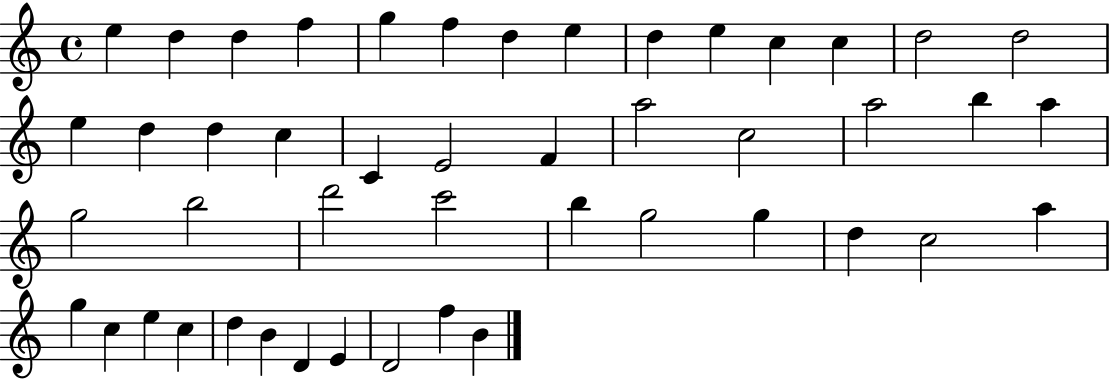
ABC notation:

X:1
T:
M:C
L:1/8
K:C
e2 d2 d2 f2 | g2 f2 d2 e2 | d2 e2 c2 c2 | d4 d4 |
e2 d2 d2 c2 | C2 E4 F2 | a4 c4 | a4 b2 a2 |
g4 b4 | d'4 c'4 | b2 g4 g2 | d2 c4 a2 |
g2 c2 e2 c2 | d2 B2 D2 E2 | D4 f2 B2 |]